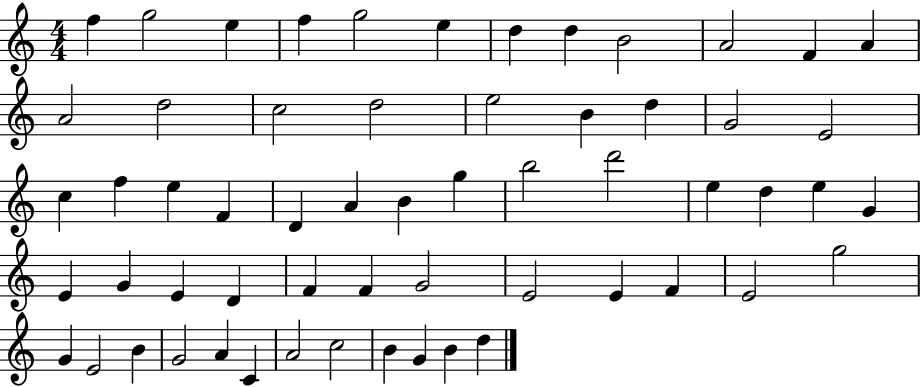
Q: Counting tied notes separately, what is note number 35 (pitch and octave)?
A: G4